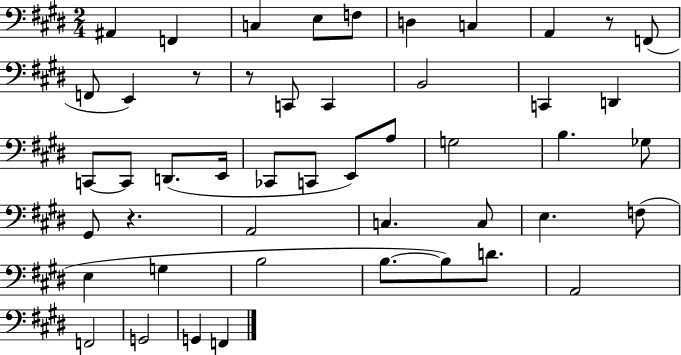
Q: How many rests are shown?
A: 4